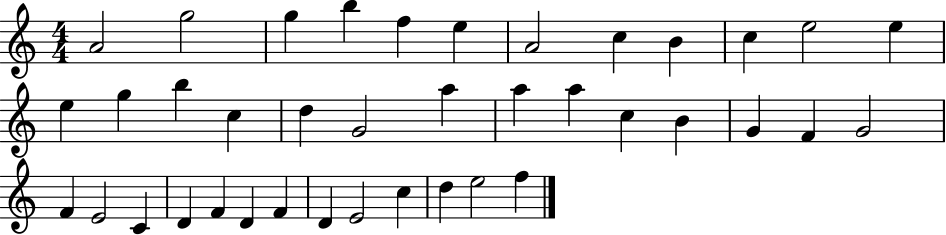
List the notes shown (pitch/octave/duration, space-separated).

A4/h G5/h G5/q B5/q F5/q E5/q A4/h C5/q B4/q C5/q E5/h E5/q E5/q G5/q B5/q C5/q D5/q G4/h A5/q A5/q A5/q C5/q B4/q G4/q F4/q G4/h F4/q E4/h C4/q D4/q F4/q D4/q F4/q D4/q E4/h C5/q D5/q E5/h F5/q